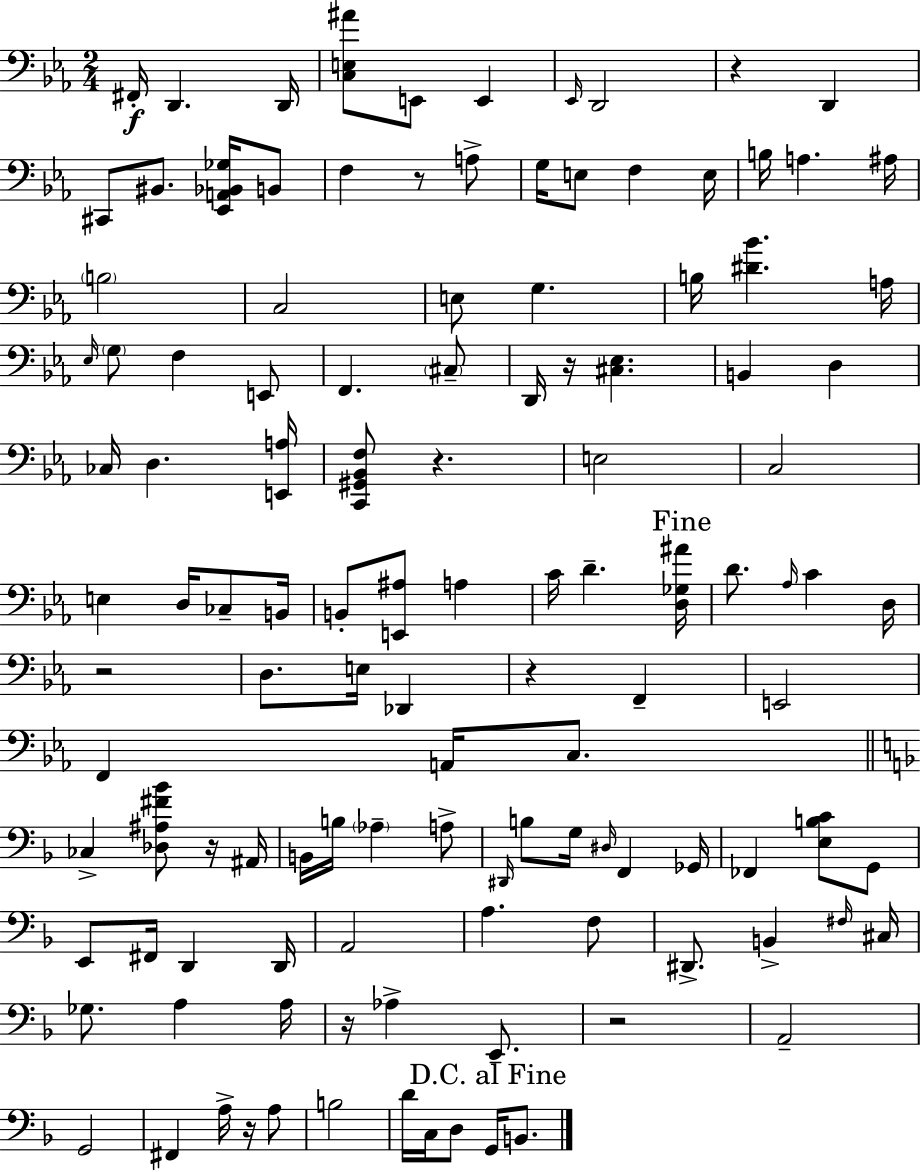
{
  \clef bass
  \numericTimeSignature
  \time 2/4
  \key c \minor
  fis,16-.\f d,4. d,16 | <c e ais'>8 e,8 e,4 | \grace { ees,16 } d,2 | r4 d,4 | \break cis,8 bis,8. <ees, a, bes, ges>16 b,8 | f4 r8 a8-> | g16 e8 f4 e16 | b16 a4. ais16 | \break \parenthesize b2 | c2 | e8 g4. | b16 <dis' bes'>4. a16 | \break \grace { ees16 } \parenthesize g8 f4 e,8 | f,4. \parenthesize cis8-- | d,16 r16 <cis ees>4. | b,4 d4 | \break ces16 d4. <e, a>16 | <c, gis, bes, f>8 r4. | e2 | c2 | \break e4 d16 ces8-- b,16 | b,8-. <e, ais>8 a4 | c'16 d'4.-- <d ges ais'>16 | \once \override Score.RehearsalMark.break-visibility = #begin-of-line-invisible \once \override Score.RehearsalMark.self-alignment-X = #RIGHT \mark "Fine" d'8. \grace { aes16 } c'4 d16 | \break r2 | d8. e16 des,4 | r4 f,4-- | e,2 | \break f,4 a,16 c8. | \bar "||" \break \key d \minor ces4-> <des ais fis' bes'>8 r16 ais,16 | b,16 b16 \parenthesize aes4-- a8-> | \grace { dis,16 } b8 g16 \grace { dis16 } f,4 ges,16 | fes,4 <e b c'>8 g,8 | \break e,8 fis,16 d,4 d,16 | a,2 | a4. f8 | dis,8.-> b,4-> \grace { fis16 } cis16 | \break ges8. a4 a16 | r16 aes4-> e,8.-- | r2 | a,2-- | \break g,2 | fis,4 a16-> r16 a8 | b2 | d'16 c16 d8 g,16 b,8. | \break \once \override Score.RehearsalMark.break-visibility = #begin-of-line-invisible \once \override Score.RehearsalMark.self-alignment-X = #RIGHT \mark "D.C. al Fine" \bar "|."
}